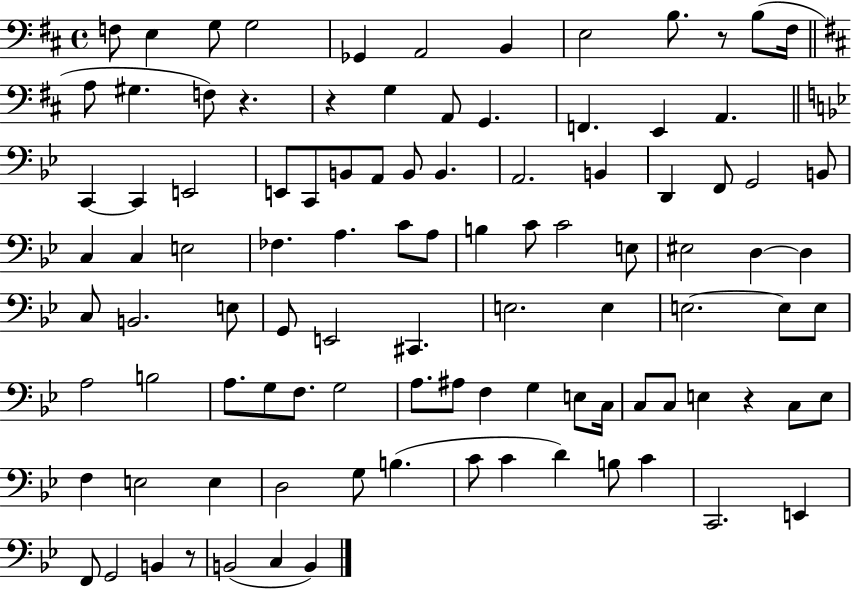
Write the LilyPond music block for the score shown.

{
  \clef bass
  \time 4/4
  \defaultTimeSignature
  \key d \major
  f8 e4 g8 g2 | ges,4 a,2 b,4 | e2 b8. r8 b8( fis16 | \bar "||" \break \key b \minor a8 gis4. f8) r4. | r4 g4 a,8 g,4. | f,4. e,4 a,4. | \bar "||" \break \key g \minor c,4~ c,4 e,2 | e,8 c,8 b,8 a,8 b,8 b,4. | a,2. b,4 | d,4 f,8 g,2 b,8 | \break c4 c4 e2 | fes4. a4. c'8 a8 | b4 c'8 c'2 e8 | eis2 d4~ d4 | \break c8 b,2. e8 | g,8 e,2 cis,4. | e2. e4 | e2.~ e8 e8 | \break a2 b2 | a8. g8 f8. g2 | a8. ais8 f4 g4 e8 c16 | c8 c8 e4 r4 c8 e8 | \break f4 e2 e4 | d2 g8 b4.( | c'8 c'4 d'4) b8 c'4 | c,2. e,4 | \break f,8 g,2 b,4 r8 | b,2( c4 b,4) | \bar "|."
}